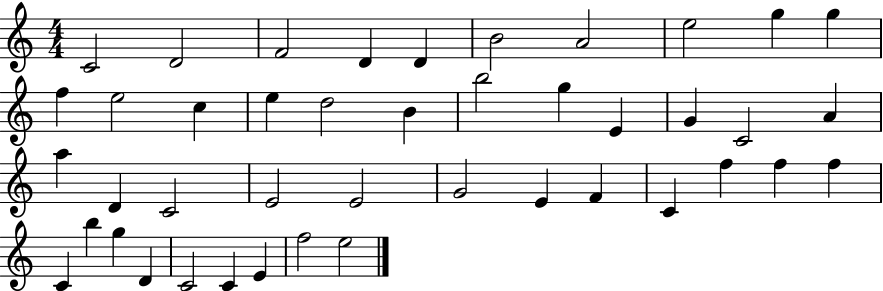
{
  \clef treble
  \numericTimeSignature
  \time 4/4
  \key c \major
  c'2 d'2 | f'2 d'4 d'4 | b'2 a'2 | e''2 g''4 g''4 | \break f''4 e''2 c''4 | e''4 d''2 b'4 | b''2 g''4 e'4 | g'4 c'2 a'4 | \break a''4 d'4 c'2 | e'2 e'2 | g'2 e'4 f'4 | c'4 f''4 f''4 f''4 | \break c'4 b''4 g''4 d'4 | c'2 c'4 e'4 | f''2 e''2 | \bar "|."
}